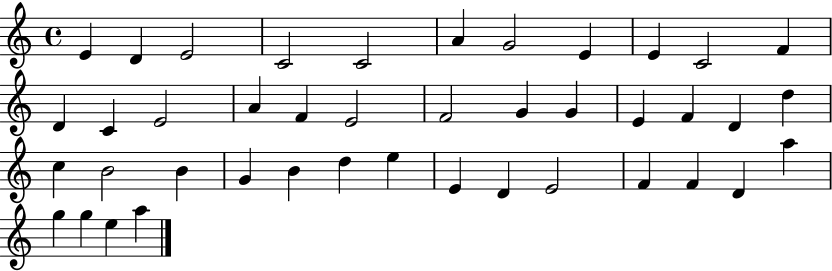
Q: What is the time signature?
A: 4/4